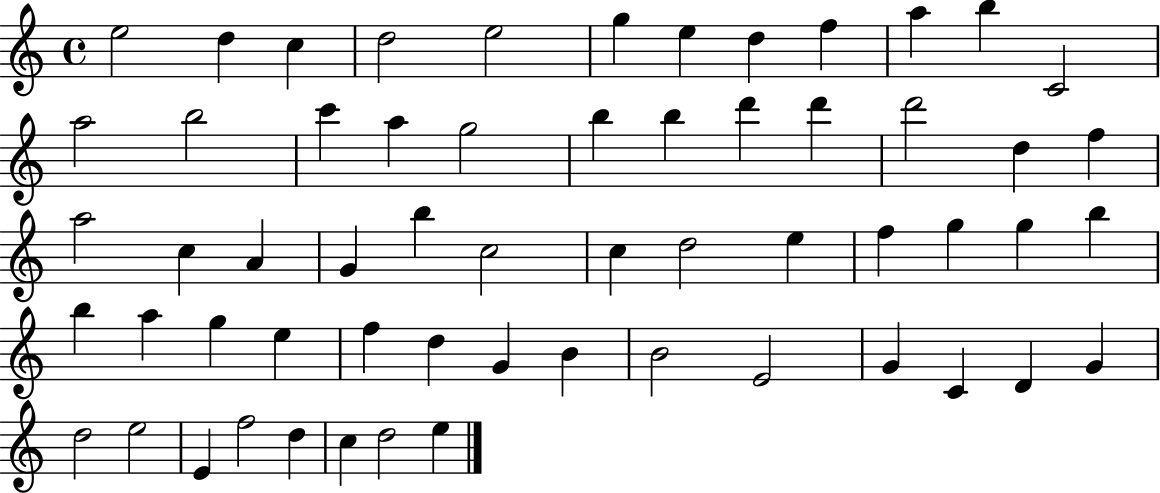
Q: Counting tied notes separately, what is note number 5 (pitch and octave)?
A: E5